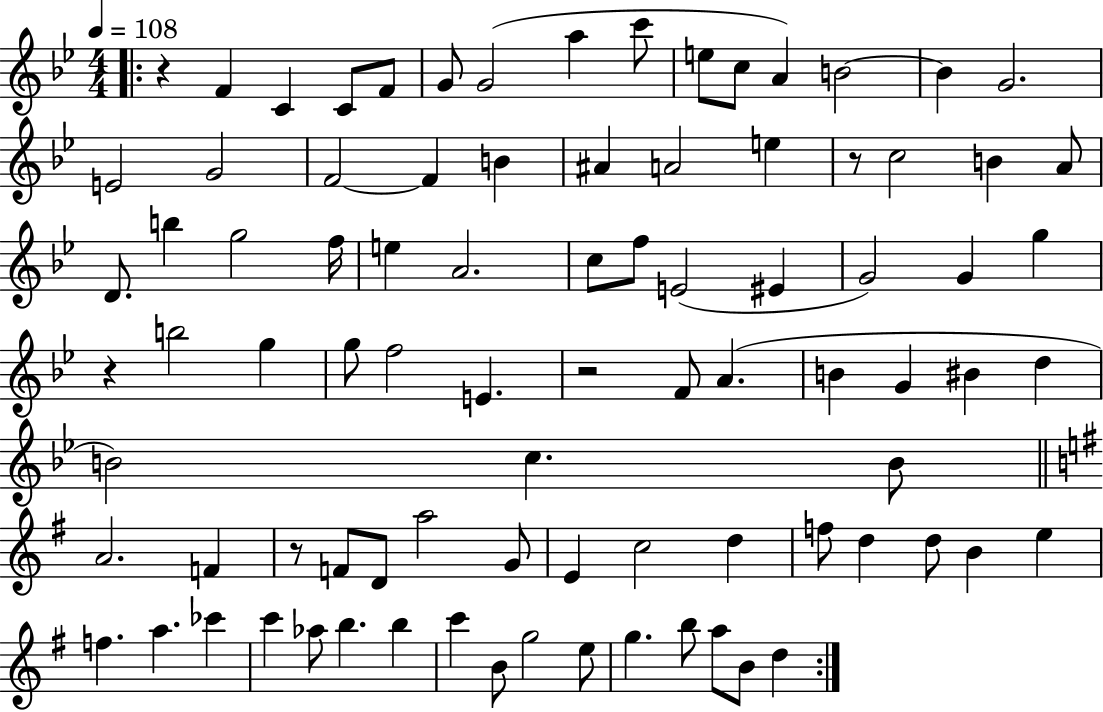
R/q F4/q C4/q C4/e F4/e G4/e G4/h A5/q C6/e E5/e C5/e A4/q B4/h B4/q G4/h. E4/h G4/h F4/h F4/q B4/q A#4/q A4/h E5/q R/e C5/h B4/q A4/e D4/e. B5/q G5/h F5/s E5/q A4/h. C5/e F5/e E4/h E#4/q G4/h G4/q G5/q R/q B5/h G5/q G5/e F5/h E4/q. R/h F4/e A4/q. B4/q G4/q B#4/q D5/q B4/h C5/q. B4/e A4/h. F4/q R/e F4/e D4/e A5/h G4/e E4/q C5/h D5/q F5/e D5/q D5/e B4/q E5/q F5/q. A5/q. Cb6/q C6/q Ab5/e B5/q. B5/q C6/q B4/e G5/h E5/e G5/q. B5/e A5/e B4/e D5/q